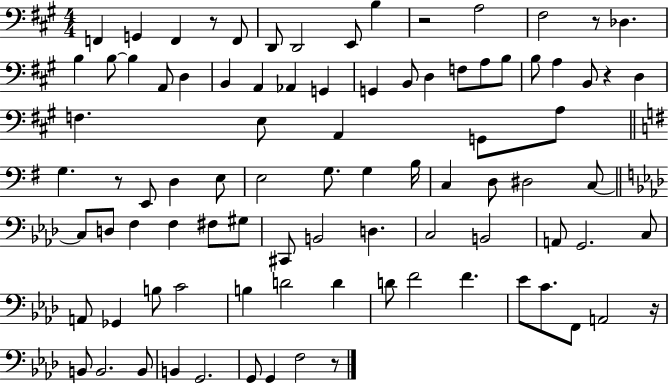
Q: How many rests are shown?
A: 7